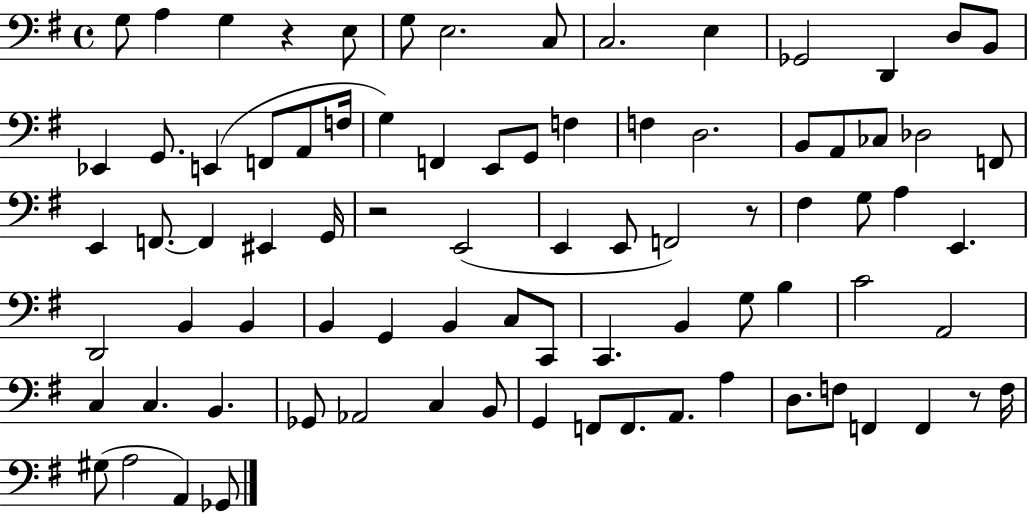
{
  \clef bass
  \time 4/4
  \defaultTimeSignature
  \key g \major
  g8 a4 g4 r4 e8 | g8 e2. c8 | c2. e4 | ges,2 d,4 d8 b,8 | \break ees,4 g,8. e,4( f,8 a,8 f16 | g4) f,4 e,8 g,8 f4 | f4 d2. | b,8 a,8 ces8 des2 f,8 | \break e,4 f,8.~ f,4 eis,4 g,16 | r2 e,2( | e,4 e,8 f,2) r8 | fis4 g8 a4 e,4. | \break d,2 b,4 b,4 | b,4 g,4 b,4 c8 c,8 | c,4. b,4 g8 b4 | c'2 a,2 | \break c4 c4. b,4. | ges,8 aes,2 c4 b,8 | g,4 f,8 f,8. a,8. a4 | d8. f8 f,4 f,4 r8 f16 | \break gis8( a2 a,4) ges,8 | \bar "|."
}